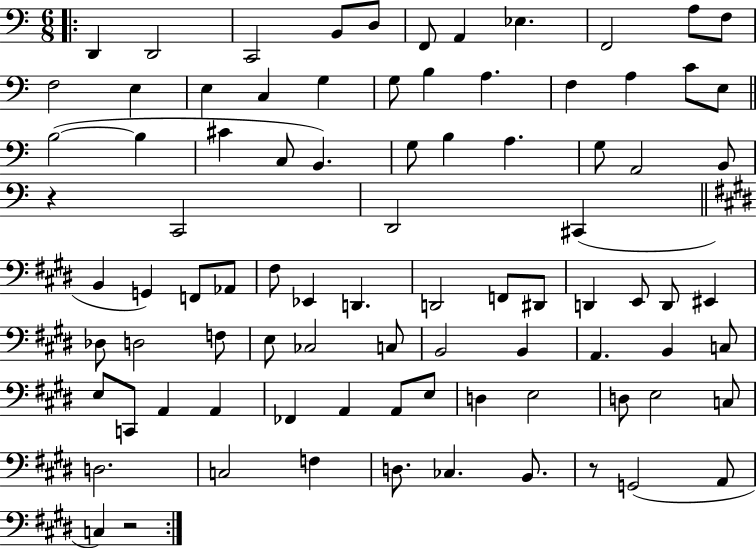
{
  \clef bass
  \numericTimeSignature
  \time 6/8
  \key c \major
  \repeat volta 2 { \bar ".|:" d,4 d,2 | c,2 b,8 d8 | f,8 a,4 ees4. | f,2 a8 f8 | \break f2 e4 | e4 c4 g4 | g8 b4 a4. | f4 a4 c'8 e8 | \break \bar "||" \break \key c \major b2~( b4 | cis'4 c8 b,4.) | g8 b4 a4. | g8 a,2 b,8 | \break r4 c,2 | d,2 cis,4( | \bar "||" \break \key e \major b,4 g,4) f,8 aes,8 | fis8 ees,4 d,4. | d,2 f,8 dis,8 | d,4 e,8 d,8 eis,4 | \break des8 d2 f8 | e8 ces2 c8 | b,2 b,4 | a,4. b,4 c8 | \break e8 c,8 a,4 a,4 | fes,4 a,4 a,8 e8 | d4 e2 | d8 e2 c8 | \break d2. | c2 f4 | d8. ces4. b,8. | r8 g,2( a,8 | \break c4) r2 | }
}